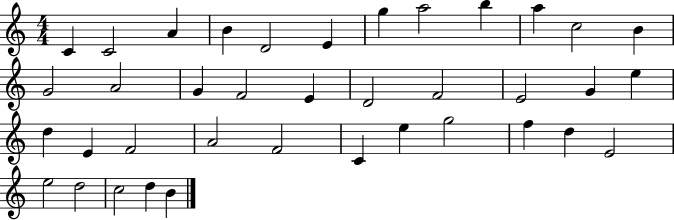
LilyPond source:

{
  \clef treble
  \numericTimeSignature
  \time 4/4
  \key c \major
  c'4 c'2 a'4 | b'4 d'2 e'4 | g''4 a''2 b''4 | a''4 c''2 b'4 | \break g'2 a'2 | g'4 f'2 e'4 | d'2 f'2 | e'2 g'4 e''4 | \break d''4 e'4 f'2 | a'2 f'2 | c'4 e''4 g''2 | f''4 d''4 e'2 | \break e''2 d''2 | c''2 d''4 b'4 | \bar "|."
}